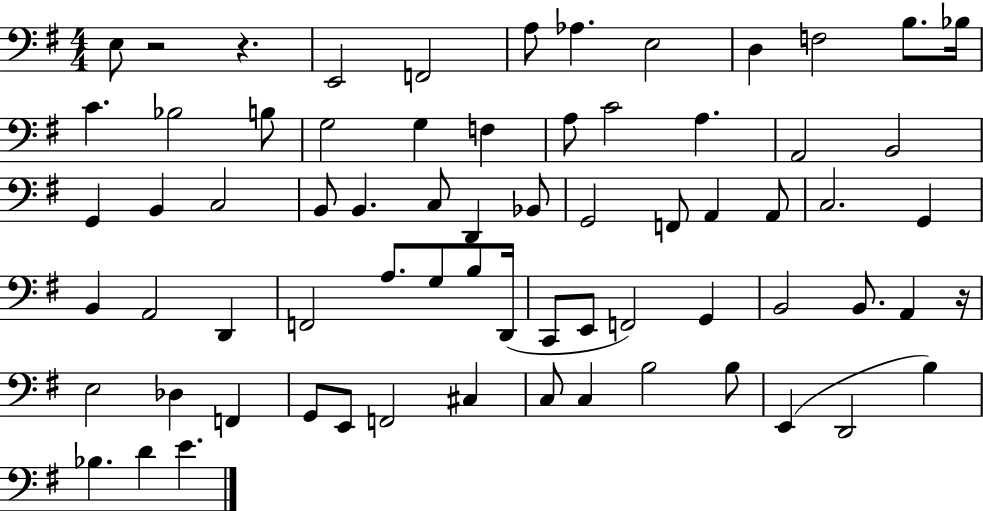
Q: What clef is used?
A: bass